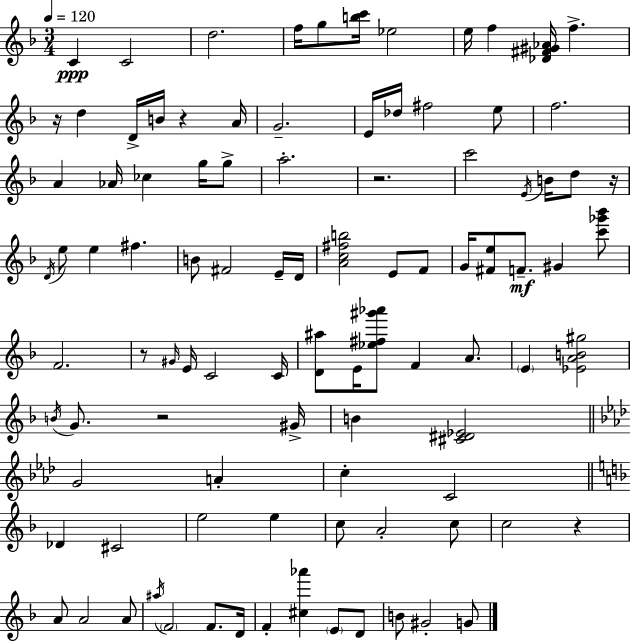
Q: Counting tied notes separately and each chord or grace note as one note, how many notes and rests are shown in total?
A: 97